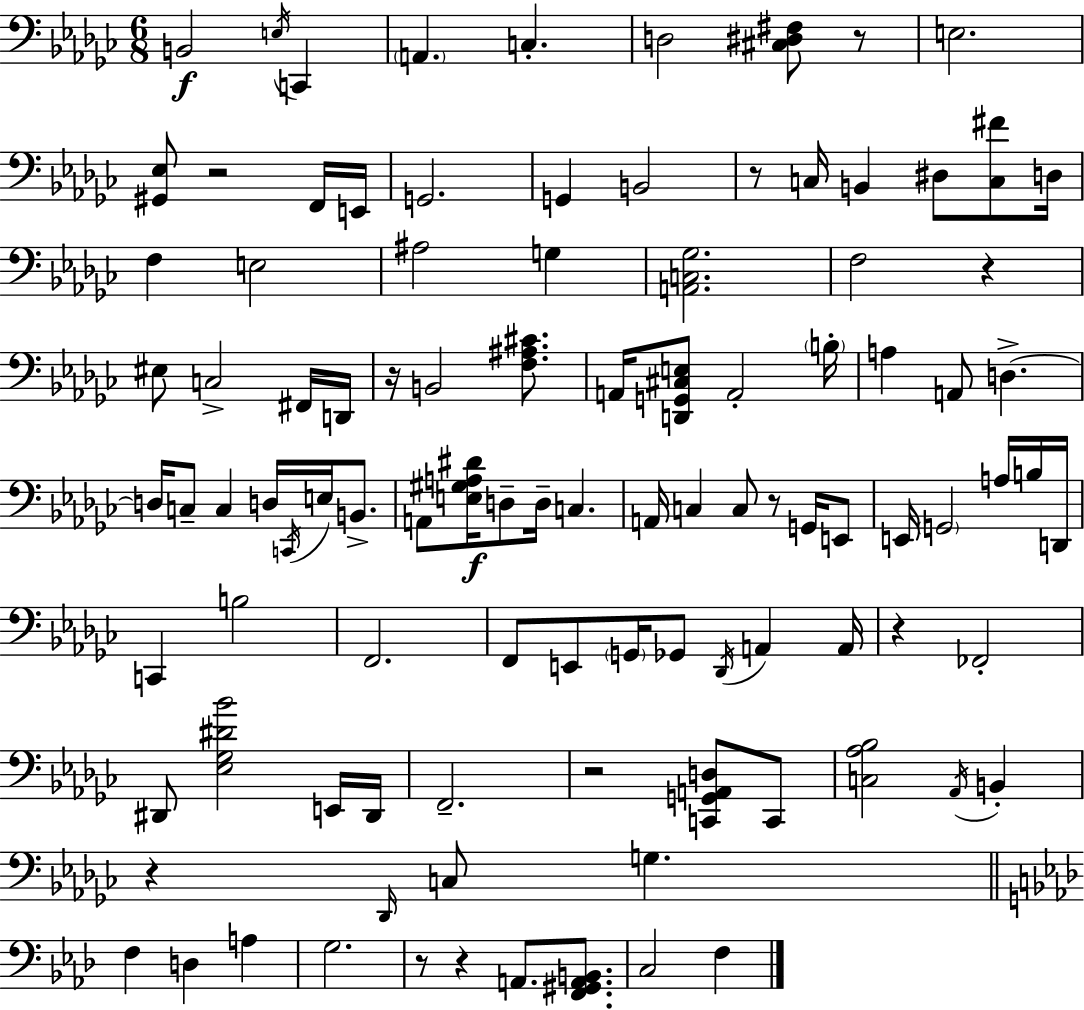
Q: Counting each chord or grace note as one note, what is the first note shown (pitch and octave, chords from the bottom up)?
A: B2